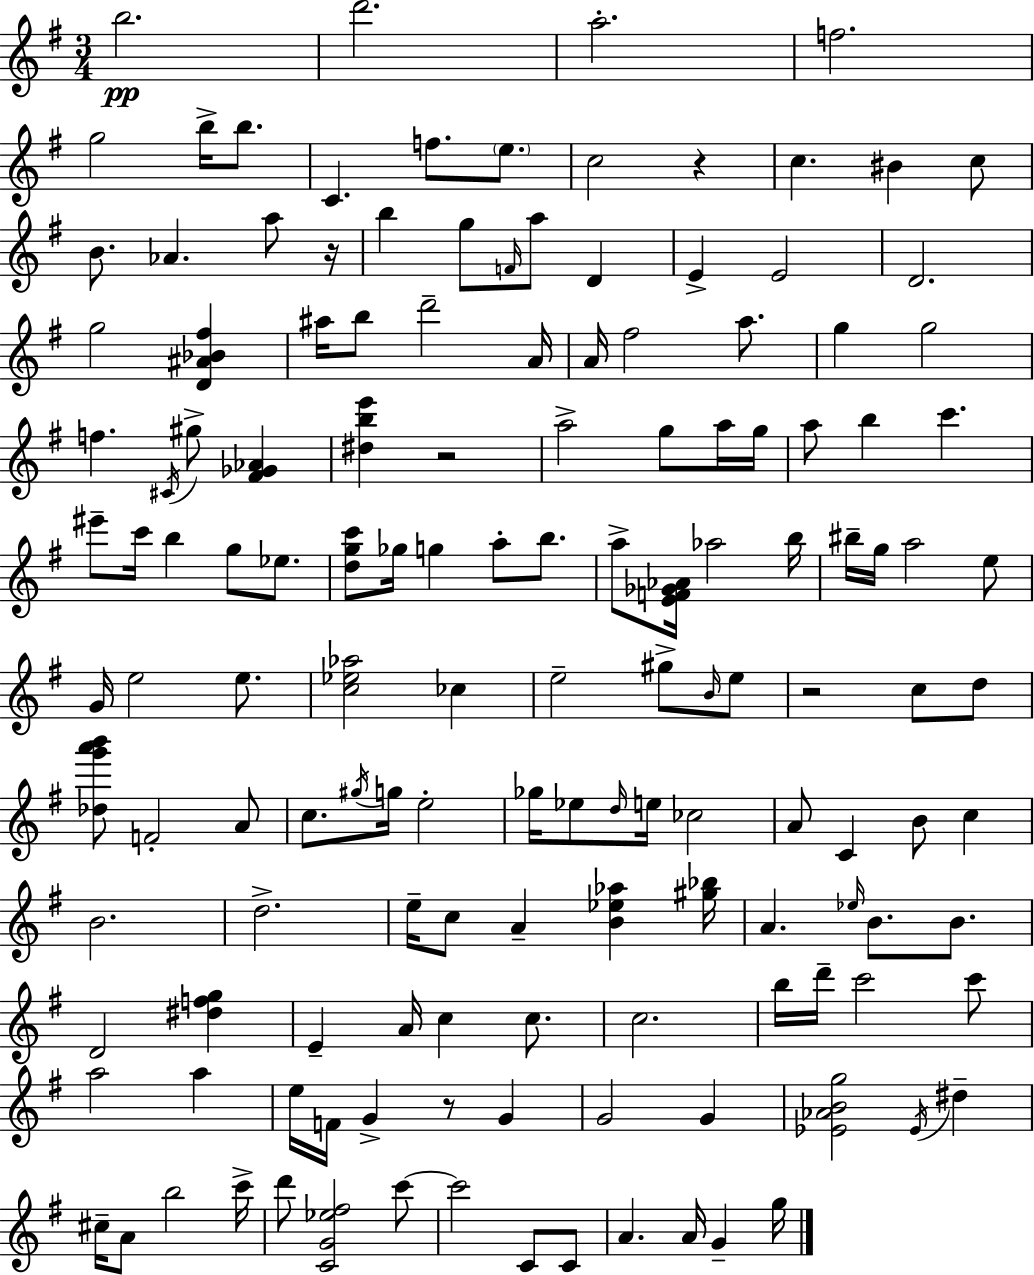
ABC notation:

X:1
T:
M:3/4
L:1/8
K:G
!pp!b6 | d'6 | .a6 | =f6 |
g4 !accent!b/2 b3/2 | C3 =f3/2 e3/2 | c4 z2 | c3 ^B2 c |
B3/2 _A3 =a z/2 | b2 g {=F/2} a D2 | !accent!E2 E4 | D6 |
g4 [D^A_Bf]2 | ^a/2 b !tenuto!d'4 =A/2 | A/2 f4 a3/2 | g2 g4 |
=f3 {/^C/2} !accent!^g [^F_G_A]2 | [^dbe']2 z4 | !accent!a4 g a/2 g/2 | a b2 c'3 |
!tenuto!^e' c'/2 b2 g _e3/2 | [dgc'] _g/2 =g2 .a b3/2 | !accent!a [E=F_G_A]/2 _a4 b/2 | !tenuto!^b/2 g/2 a4 e |
G/2 e4 e3/2 | [c_e_a]4 _c2 | !tenuto!e4 !accent!^g {B/2} e | z4 c d |
[_dg'a'b'] .=F4 A | c3/2 {/^g/2} =g/2 .e4 | _g/2 _e {d/2} =e/2 _c4 | A C2 B c2 |
B6 | !accent!d6 | !tenuto!e/2 c !tenuto!A2 [B_e_a]2 [^g_b]/2 | A3 {_e/2} B3/2 B3/2 |
D4 [^d=fg]2 | !tenuto!E2 A/2 c2 c3/2 | c6 | b/2 !tenuto!d'/2 c'4 c' |
a4 a2 | e/2 =F/2 !accent!G2 z G2 | G4 G2 | [_E_ABg]4 {/_E/2} !tenuto!^d2 |
!tenuto!^c/2 A b4 !accent!=c'/2 | d' [CG_ef]4 c'- | c'4 C C | A3 A/2 !tenuto!G2 g/2 |]